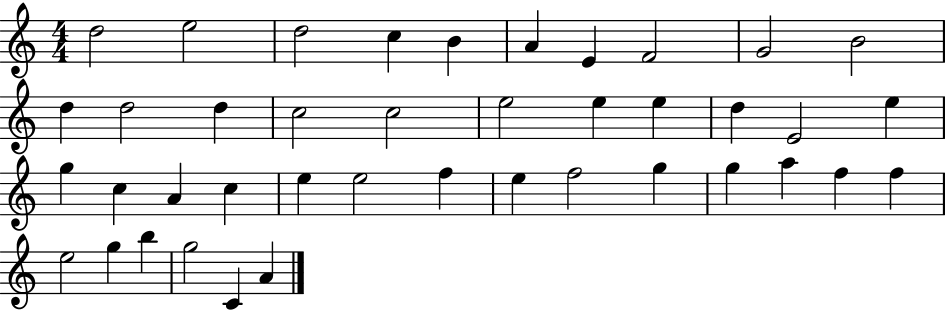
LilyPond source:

{
  \clef treble
  \numericTimeSignature
  \time 4/4
  \key c \major
  d''2 e''2 | d''2 c''4 b'4 | a'4 e'4 f'2 | g'2 b'2 | \break d''4 d''2 d''4 | c''2 c''2 | e''2 e''4 e''4 | d''4 e'2 e''4 | \break g''4 c''4 a'4 c''4 | e''4 e''2 f''4 | e''4 f''2 g''4 | g''4 a''4 f''4 f''4 | \break e''2 g''4 b''4 | g''2 c'4 a'4 | \bar "|."
}